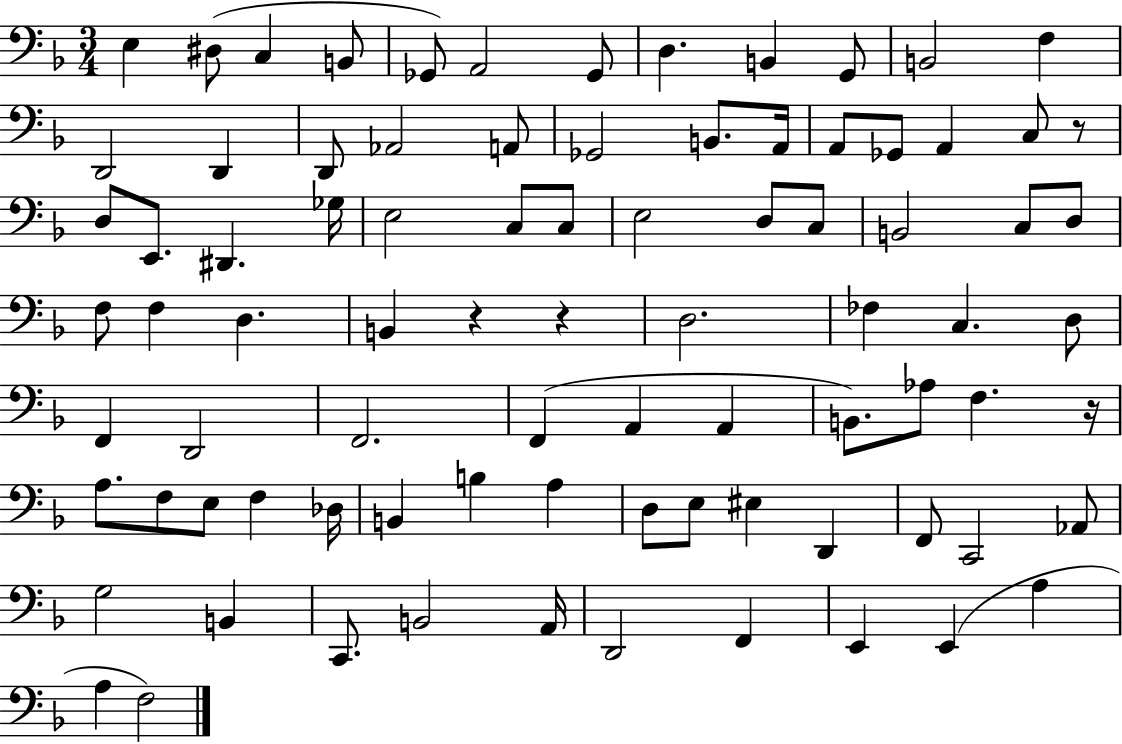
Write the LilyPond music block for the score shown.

{
  \clef bass
  \numericTimeSignature
  \time 3/4
  \key f \major
  e4 dis8( c4 b,8 | ges,8) a,2 ges,8 | d4. b,4 g,8 | b,2 f4 | \break d,2 d,4 | d,8 aes,2 a,8 | ges,2 b,8. a,16 | a,8 ges,8 a,4 c8 r8 | \break d8 e,8. dis,4. ges16 | e2 c8 c8 | e2 d8 c8 | b,2 c8 d8 | \break f8 f4 d4. | b,4 r4 r4 | d2. | fes4 c4. d8 | \break f,4 d,2 | f,2. | f,4( a,4 a,4 | b,8.) aes8 f4. r16 | \break a8. f8 e8 f4 des16 | b,4 b4 a4 | d8 e8 eis4 d,4 | f,8 c,2 aes,8 | \break g2 b,4 | c,8. b,2 a,16 | d,2 f,4 | e,4 e,4( a4 | \break a4 f2) | \bar "|."
}